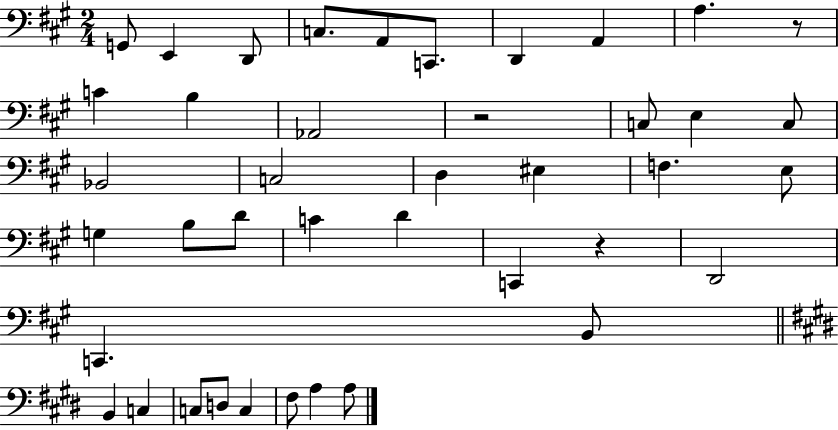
X:1
T:
M:2/4
L:1/8
K:A clef=bass
=G,, E,,2 D,, | =C,3/2 A,, =C,,3/2 | D,,2 A,,2 | A,3 z |
=C2 B,2 | _A,,4 | z4 | =C, E,2 =C, |
_B,,4 | =C,4 | D,2 ^E,2 | =F,3 E, |
=G,2 B, D | =C2 D2 | =C,,2 z2 | D,,4 |
=C,,3 B,, ||
K:E clef=bass
B,,2 =C,2 | =C, =D, =C,2 | F, A,2 A, |]